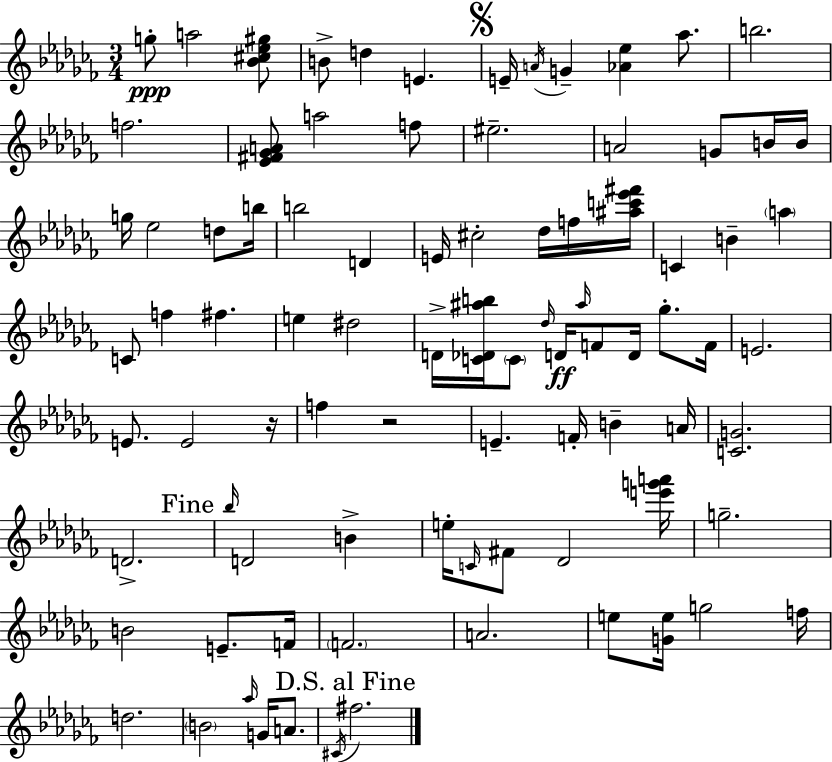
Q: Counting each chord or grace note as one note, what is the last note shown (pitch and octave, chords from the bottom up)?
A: F#5